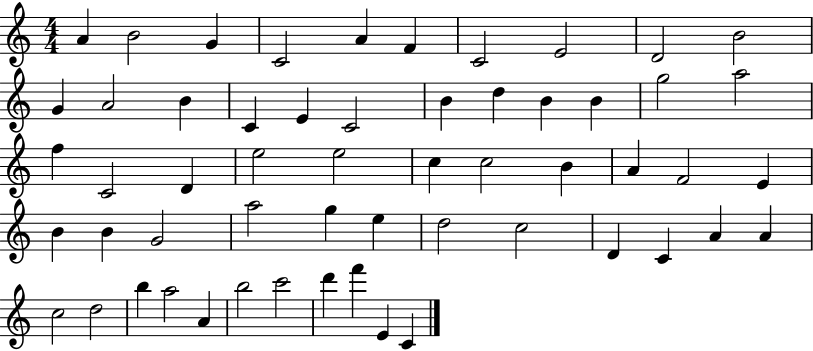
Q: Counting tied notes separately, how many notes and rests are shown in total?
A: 56